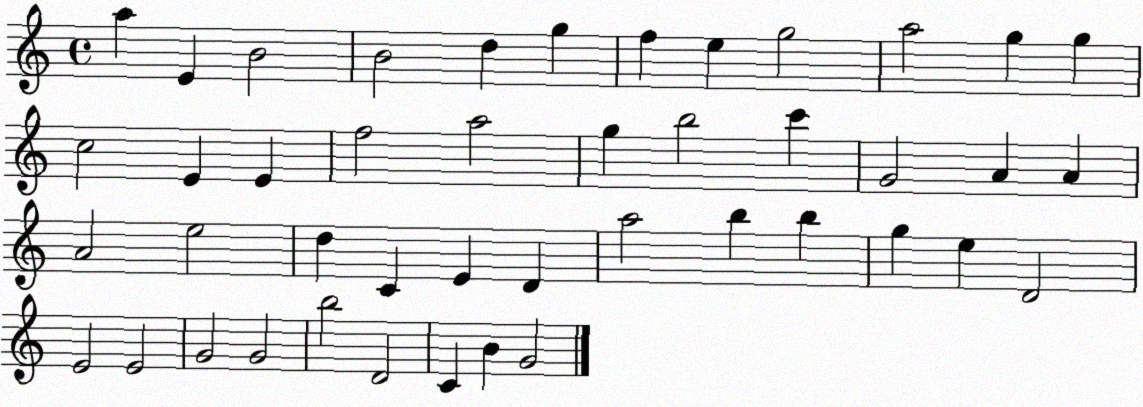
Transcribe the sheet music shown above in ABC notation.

X:1
T:
M:C
L:1/8
K:C
a2 E2 B4 | B4 d2 g2 | f2 e2 g4 | a4 g2 g2 |
c4 E2 E2 | f4 a4 | g2 b4 c'2 | G4 A2 A2 |
A4 e4 | d2 C2 E2 D2 | a4 b2 b2 | g2 e2 D4 |
E4 E4 | G4 G4 | b4 D4 | C2 B2 G4 |]